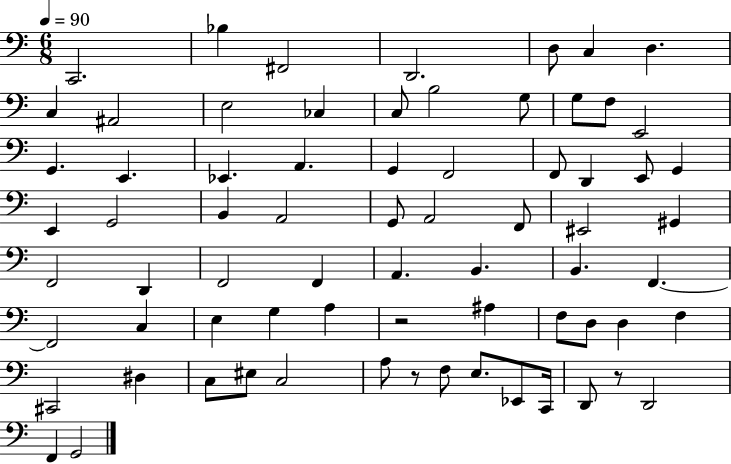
C2/h. Bb3/q F#2/h D2/h. D3/e C3/q D3/q. C3/q A#2/h E3/h Cb3/q C3/e B3/h G3/e G3/e F3/e E2/h G2/q. E2/q. Eb2/q. A2/q. G2/q F2/h F2/e D2/q E2/e G2/q E2/q G2/h B2/q A2/h G2/e A2/h F2/e E#2/h G#2/q F2/h D2/q F2/h F2/q A2/q. B2/q. B2/q. F2/q. F2/h C3/q E3/q G3/q A3/q R/h A#3/q F3/e D3/e D3/q F3/q C#2/h D#3/q C3/e E#3/e C3/h A3/e R/e F3/e E3/e. Eb2/e C2/s D2/e R/e D2/h F2/q G2/h